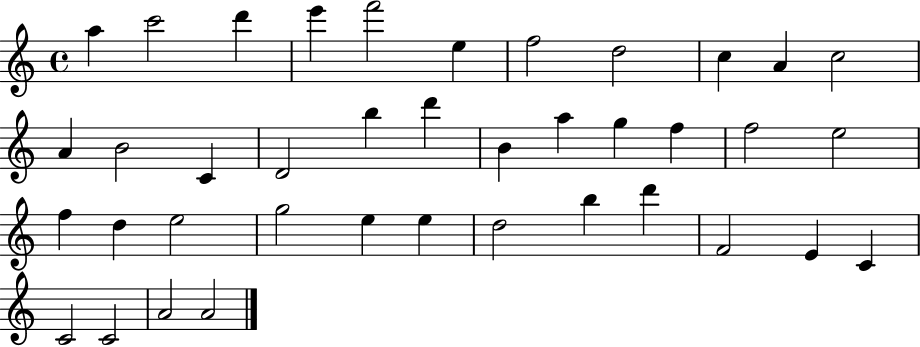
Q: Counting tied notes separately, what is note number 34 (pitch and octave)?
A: E4